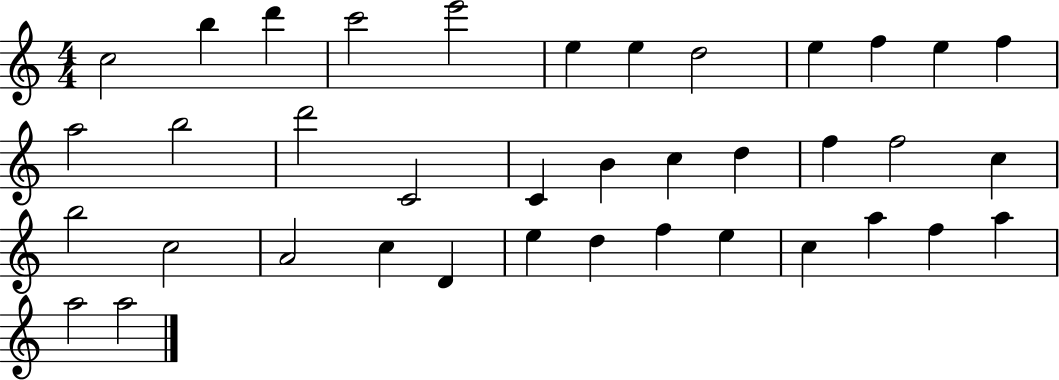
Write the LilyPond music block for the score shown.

{
  \clef treble
  \numericTimeSignature
  \time 4/4
  \key c \major
  c''2 b''4 d'''4 | c'''2 e'''2 | e''4 e''4 d''2 | e''4 f''4 e''4 f''4 | \break a''2 b''2 | d'''2 c'2 | c'4 b'4 c''4 d''4 | f''4 f''2 c''4 | \break b''2 c''2 | a'2 c''4 d'4 | e''4 d''4 f''4 e''4 | c''4 a''4 f''4 a''4 | \break a''2 a''2 | \bar "|."
}